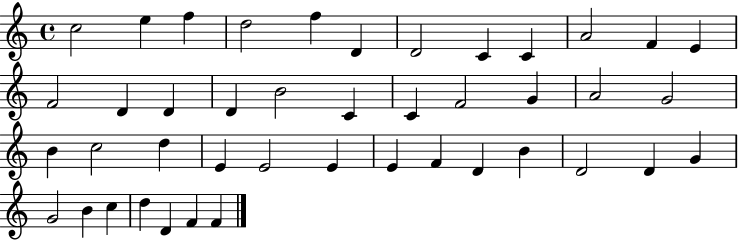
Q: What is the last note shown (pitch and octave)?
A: F4